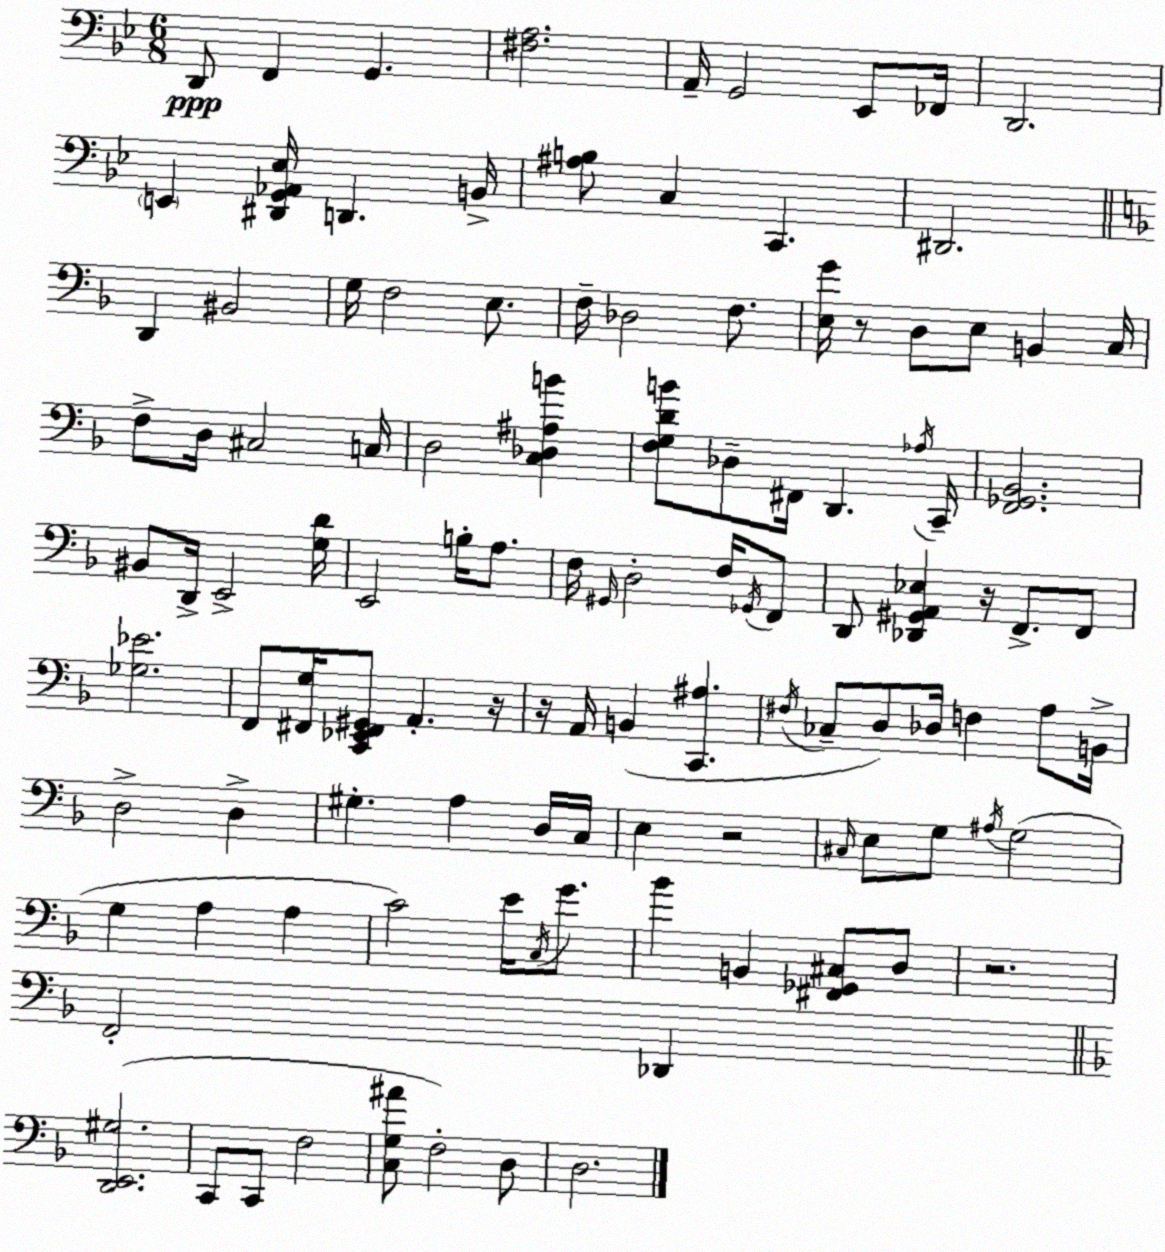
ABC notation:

X:1
T:
M:6/8
L:1/8
K:Gm clef=bass
!ppp!D,, F,,2 G,,3 | [^F,A,]6 | !tenuto!A,,/2 G,,4 E,, _F,,/2 | D,,6 |
=E,,2 [^D,,G,,_A,,_E,]/2 =D,,3 !accent!=B,,/2 | [^A,=B,] C,2 C,,3 | ^D,,6 ||
K:F clef=bass
D,,2 ^B,,4 | G,/2 F,4 E,3/2 | !tenuto!F,/2 _D,4 F,3/2 | [E,G]/2 z D, E, =B,,2 C,/2 |
!accent!F, D,/2 ^C,4 =C,/2 | D,4 [C,_D,^A,=B]2 | [F,G,D=B] !tenuto!_D, ^F,,/2 =D,,3 {/_A,/2} !tenuto!C,,/2 | [F,,_G,,B,,]6 |
^B,, !accent!D,,/2 !accent!E,,4 [G,D]/2 | E,,4 .=B,/2 A,3/2 | F,/2 {^G,,/2} .D,4 F,/2 {/_G,,/2} F,, | D,, [_D,,^G,,A,,_E,]2 z/2 !accent!F,,3/2 F,, |
[_G,_E]6 | F,, [^F,,G,]/2 [C,,_E,,^F,,^G,,] .A,,3 z/2 | z/2 A,,/2 (=B,,2 [C,,^A,]3 | {/^F,/2} !tenuto!_C, D,) _D,/2 =F,2 A, !accent!=B,,/2 |
!accent!D,4 !accent!D,2 | .^G,3 A,2 D,/2 C,/2 | E,2 z4 | {^C,/2} E, G, {/^A,/2} (G,4 |
G,2 A,2 A,2 | C4) E/2 {/C,/2} G3/2 | B2 =B,,2 [^F,,_G,,^C,] D, | z6 |
.F,,4 _D,,2 ||
K:F clef=bass
([D,,E,,^G,]6 | C,, C,, F,4 | [C,G,^A] .F,4) D, | D,6 |]